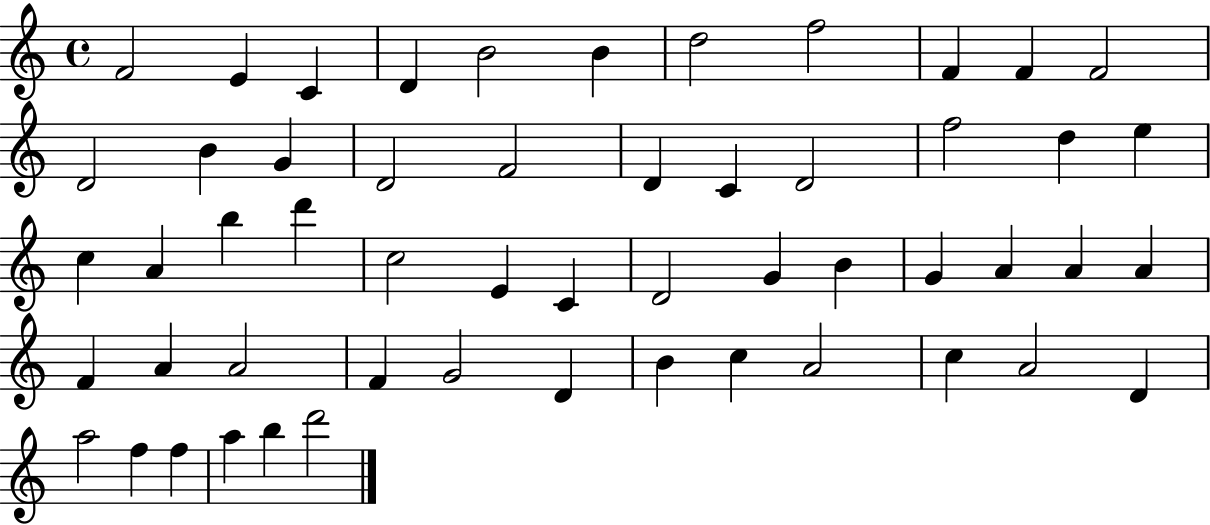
F4/h E4/q C4/q D4/q B4/h B4/q D5/h F5/h F4/q F4/q F4/h D4/h B4/q G4/q D4/h F4/h D4/q C4/q D4/h F5/h D5/q E5/q C5/q A4/q B5/q D6/q C5/h E4/q C4/q D4/h G4/q B4/q G4/q A4/q A4/q A4/q F4/q A4/q A4/h F4/q G4/h D4/q B4/q C5/q A4/h C5/q A4/h D4/q A5/h F5/q F5/q A5/q B5/q D6/h